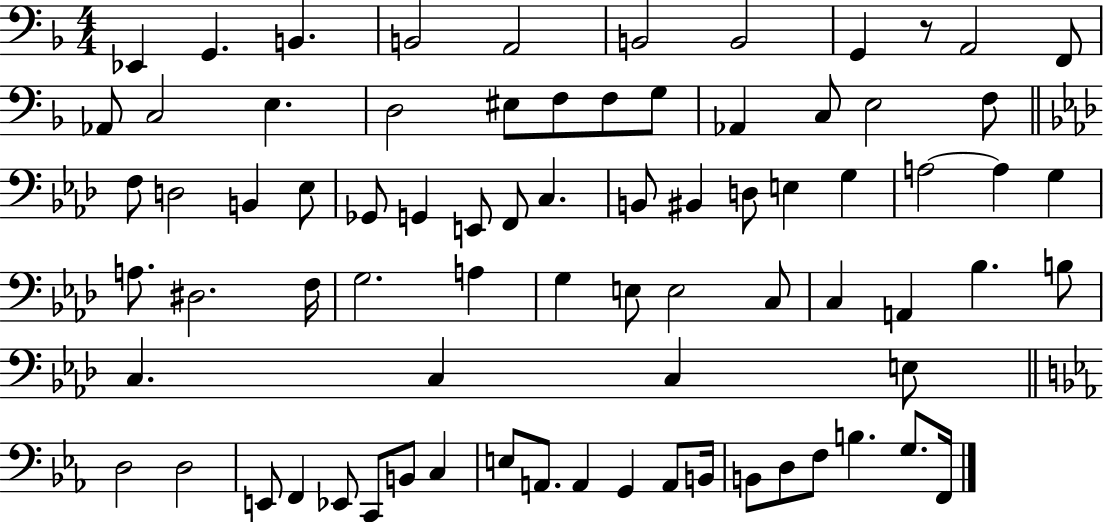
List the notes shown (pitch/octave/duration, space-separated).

Eb2/q G2/q. B2/q. B2/h A2/h B2/h B2/h G2/q R/e A2/h F2/e Ab2/e C3/h E3/q. D3/h E#3/e F3/e F3/e G3/e Ab2/q C3/e E3/h F3/e F3/e D3/h B2/q Eb3/e Gb2/e G2/q E2/e F2/e C3/q. B2/e B#2/q D3/e E3/q G3/q A3/h A3/q G3/q A3/e. D#3/h. F3/s G3/h. A3/q G3/q E3/e E3/h C3/e C3/q A2/q Bb3/q. B3/e C3/q. C3/q C3/q E3/e D3/h D3/h E2/e F2/q Eb2/e C2/e B2/e C3/q E3/e A2/e. A2/q G2/q A2/e B2/s B2/e D3/e F3/e B3/q. G3/e. F2/s